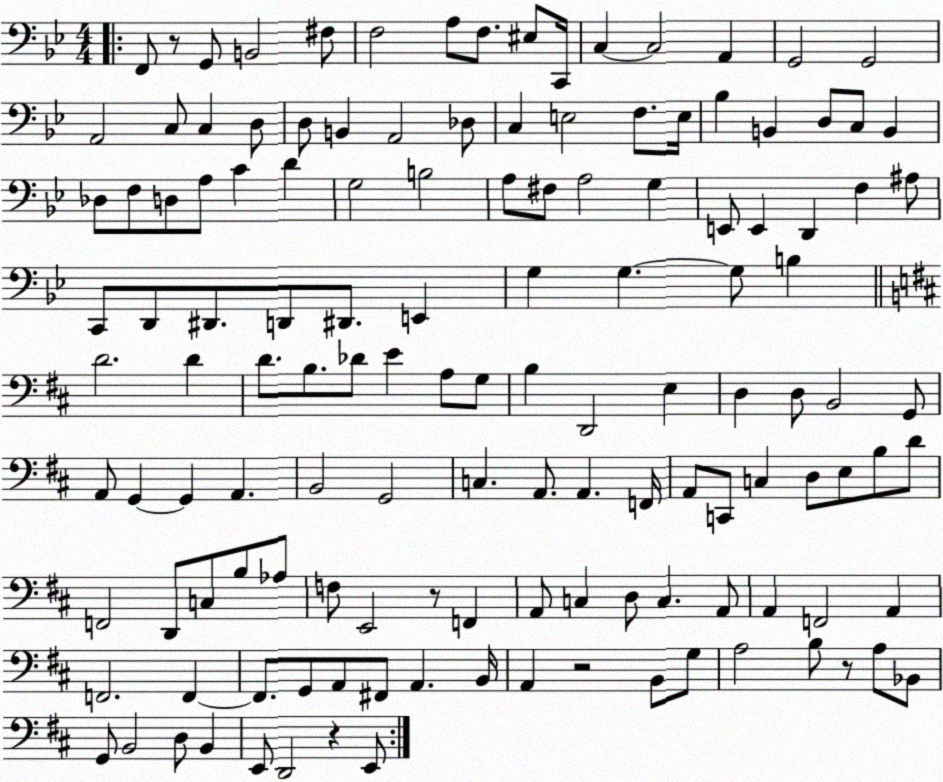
X:1
T:
M:4/4
L:1/8
K:Bb clef=bass
|: F,, z G,, =B,,4 ^F, | F,4 A, F,3/2 ^E, C,,/2 | C,2- C,4 A,,2 | G,,4 G,,4 |
A,,4 C, C,2 D, | D, =B,,2 A,,4 _D, | C,2 =E,4 F,3/2 =E,/2 | B,2 =B,,2 D, C, =B,,2 |
_D, F, =D, A, C2 =D2 | G,4 =B,4 | A, ^F, A,4 G,2 | =E,, =E,,2 D,,2 F,2 ^A, |
C,, D,, ^D,,3/2 =D,, ^D,,3/2 =E,,2 | G,2 G,3- G, =B,2 ||
K:D clef=bass
D6 D2 | D3/2 B,3/2 _D E2 A, G, | B,2 D,,4 E,2 | D,2 D, B,,4 G,, |
A,, G,,2- G,,2 A,,3 | B,,4 G,,4 | =C,3 A,,3/2 A,,3 =F,,/2 | A,, =C,, =C,2 D, E, B, D |
=F,,4 D,, =C, B, _A, | =F, E,,4 z =F,,2 | A,, =C,2 D, =C,3 A,, | A,,2 =F,,4 A,,2 |
=F,,6 =F,,2- | =F,,3/2 G,, A,, ^F,, A,,3 B,,/2 | A,,2 z4 B,, G, | A,4 B, z A, _B,, |
G,, B,,4 D, B,,2 | E,, D,,4 z2 E,, :|